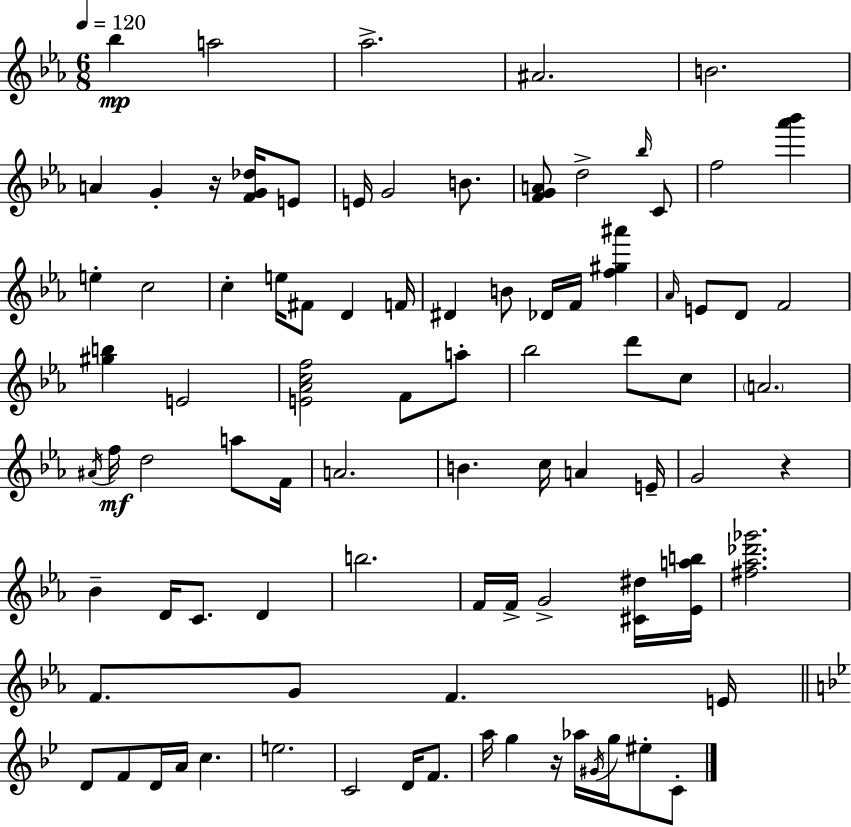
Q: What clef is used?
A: treble